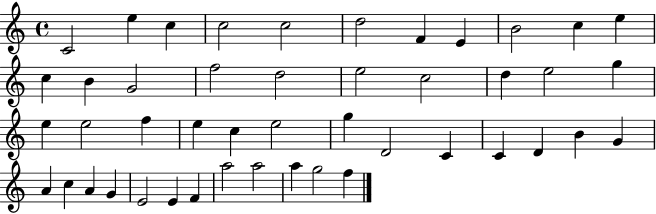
{
  \clef treble
  \time 4/4
  \defaultTimeSignature
  \key c \major
  c'2 e''4 c''4 | c''2 c''2 | d''2 f'4 e'4 | b'2 c''4 e''4 | \break c''4 b'4 g'2 | f''2 d''2 | e''2 c''2 | d''4 e''2 g''4 | \break e''4 e''2 f''4 | e''4 c''4 e''2 | g''4 d'2 c'4 | c'4 d'4 b'4 g'4 | \break a'4 c''4 a'4 g'4 | e'2 e'4 f'4 | a''2 a''2 | a''4 g''2 f''4 | \break \bar "|."
}